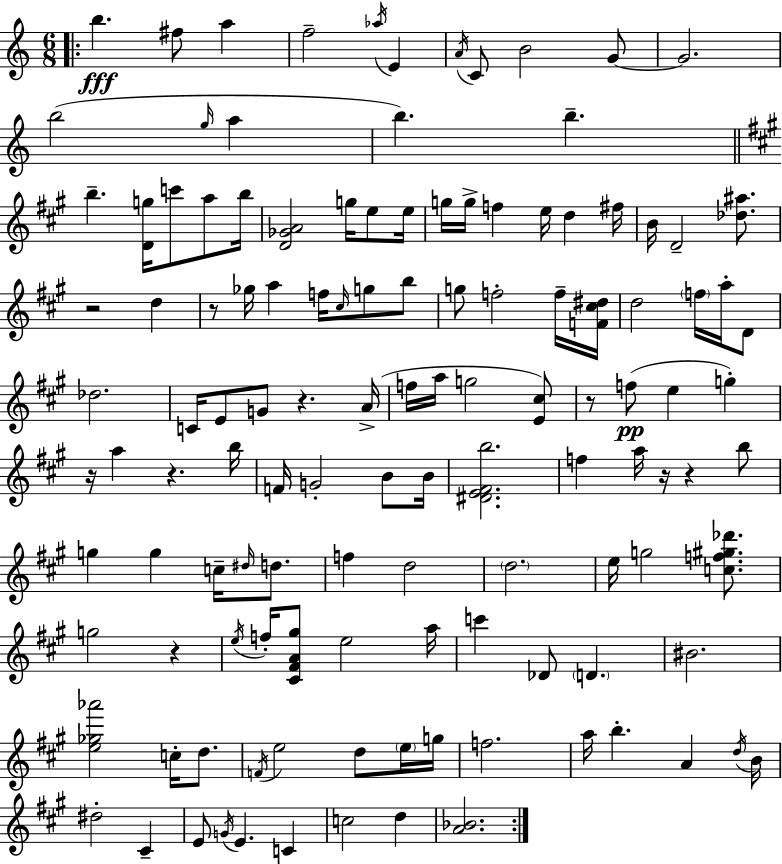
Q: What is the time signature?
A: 6/8